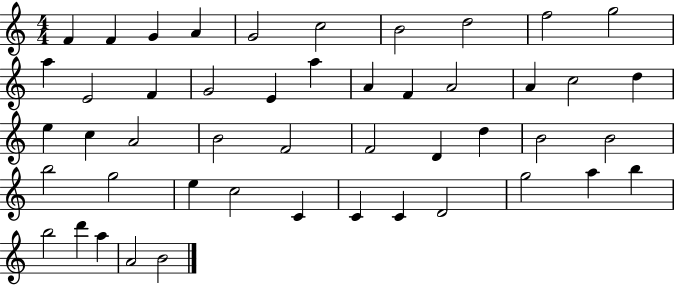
F4/q F4/q G4/q A4/q G4/h C5/h B4/h D5/h F5/h G5/h A5/q E4/h F4/q G4/h E4/q A5/q A4/q F4/q A4/h A4/q C5/h D5/q E5/q C5/q A4/h B4/h F4/h F4/h D4/q D5/q B4/h B4/h B5/h G5/h E5/q C5/h C4/q C4/q C4/q D4/h G5/h A5/q B5/q B5/h D6/q A5/q A4/h B4/h